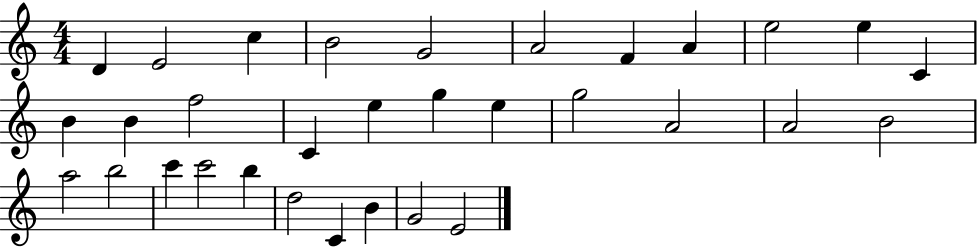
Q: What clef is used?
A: treble